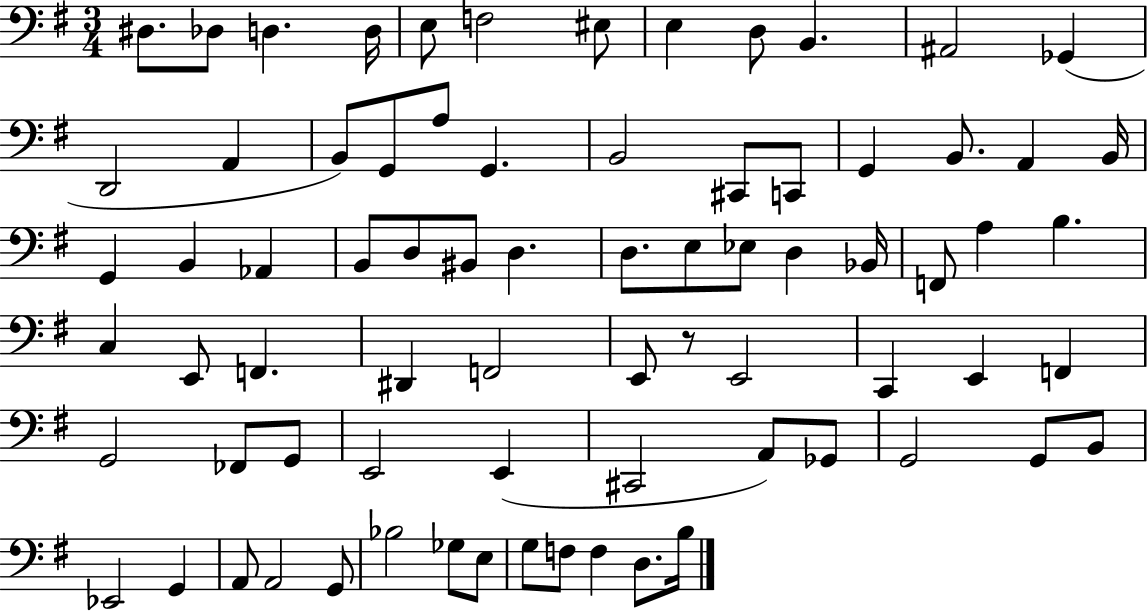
X:1
T:
M:3/4
L:1/8
K:G clef=bass
^D,3/2 _D, =D,3 =D,/2 | E, =F,4 ^E, | E,2 D, B,,3 | ^A,,4 (_G,,2 |
D,,4 A,,2 | B,,) G,, A, G,,3 | B,,4 ^C,, =C,, | G,,2 B,,3/2 A,,2 B,,/2 |
G,,2 B,,2 _A,,2 | B,, D, ^B,, D,3 | D,3/2 E, _E, D,2 _B,,/2 | =F,, A,2 B,3 |
C,2 E,, =F,,3 | ^D,,2 =F,,4 | E,, z E,,4 | C,,2 E,,2 =F,,2 |
G,,4 _F,, G,, | E,,4 (E,,2 | ^C,,4 A,,) _G,, | G,,4 G,, B,, |
_E,,4 G,,2 | A,, A,,4 G,, | _B,4 _G, E, | G, =F, =F,2 D,3/2 B,/2 |]